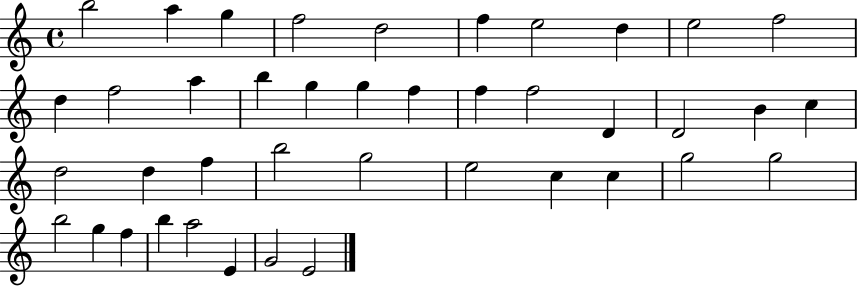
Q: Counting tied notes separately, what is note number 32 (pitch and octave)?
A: G5